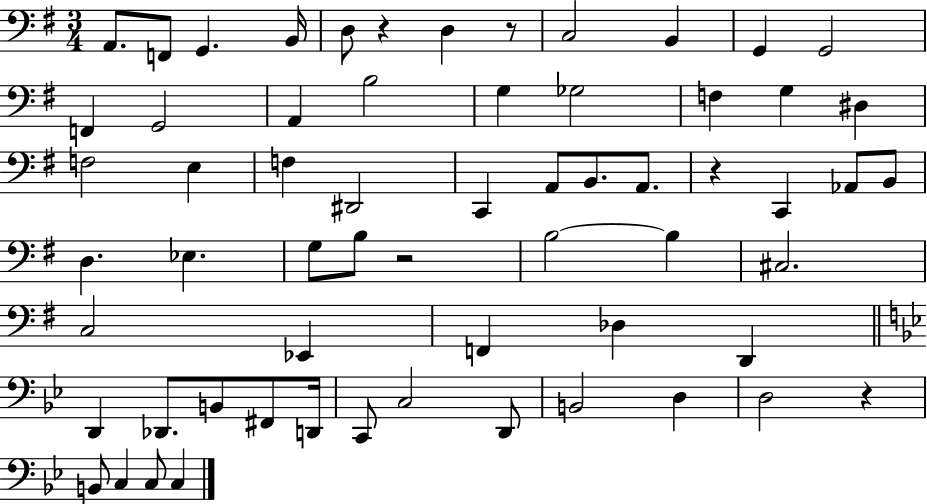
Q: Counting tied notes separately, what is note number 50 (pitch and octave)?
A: D2